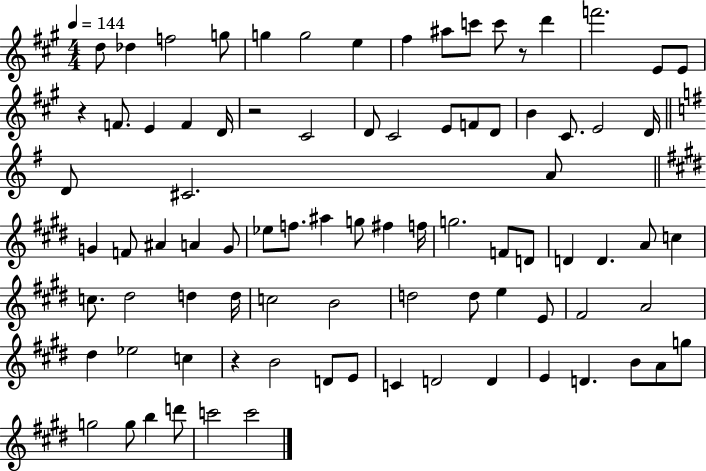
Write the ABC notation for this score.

X:1
T:
M:4/4
L:1/8
Q:1/4=144
K:A
d _d2 =f4 =g | =g2 =g4 e2 | f2 ^a =c' =c' z d'2 | =f'6 E E |
z2 =F3/2 E2 =F2 D/2 | z4 C4 | D C4 E =F D | B2 C3/2 E4 D/2 ||
K:G
D ^C6 A ||
K:E
=G2 =F ^A2 =A2 =G | _e =f3/2 ^a2 =g ^f2 =f/2 | =g6 =F =D | =D2 =D3 A =c2 |
=c3/2 d4 =d2 =d/2 | =c4 B4 | =d4 =d e2 E | F4 A4 |
d2 _e4 =c2 | z2 B4 =D E | =C2 =D4 =D2 | E2 =D3 B A =g |
=g4 =g b2 =d' | =c'4 =c'4 |]